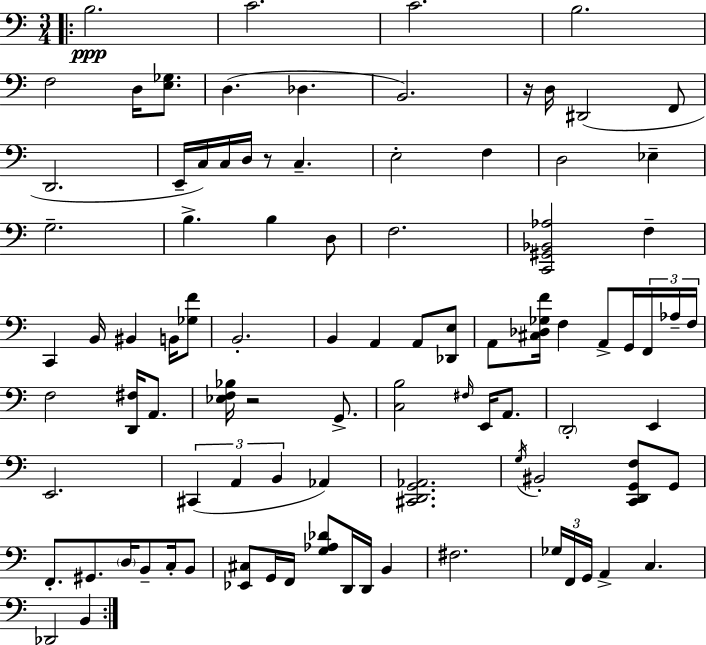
B3/h. C4/h. C4/h. B3/h. F3/h D3/s [E3,Gb3]/e. D3/q. Db3/q. B2/h. R/s D3/s D#2/h F2/e D2/h. E2/s C3/s C3/s D3/s R/e C3/q. E3/h F3/q D3/h Eb3/q G3/h. B3/q. B3/q D3/e F3/h. [C2,G#2,Bb2,Ab3]/h F3/q C2/q B2/s B#2/q B2/s [Gb3,F4]/e B2/h. B2/q A2/q A2/e [Db2,E3]/e A2/e [C#3,Db3,Gb3,F4]/s F3/q A2/e G2/s 3(F2/s Ab3/s F3/s) F3/h [D2,F#3]/s A2/e. [Eb3,F3,Bb3]/s R/h G2/e. [C3,B3]/h {F#3/s} E2/s A2/e. D2/h E2/q E2/h. 3(C#2/q A2/q B2/q) Ab2/q [C#2,D2,G2,Ab2]/h. {G3/s} B#2/h [C2,D2,G2,F3]/e G2/e F2/e. G#2/e. D3/s B2/e C3/s B2/e [Eb2,C#3]/e G2/s F2/s [G3,Ab3,Db4]/e D2/s D2/s B2/q F#3/h. 3(Gb3/s F2/s G2/s) A2/q C3/q. Db2/h B2/q